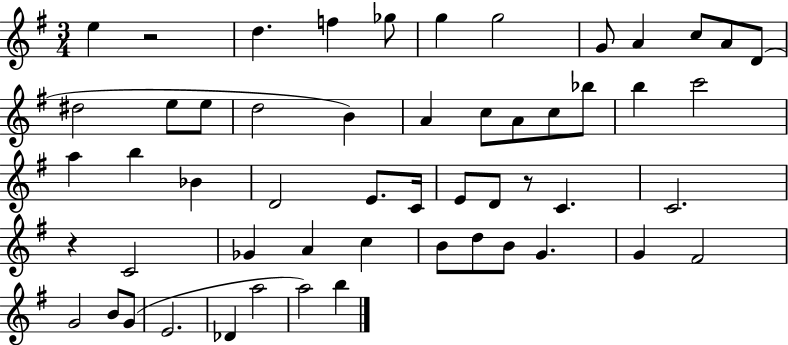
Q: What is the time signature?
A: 3/4